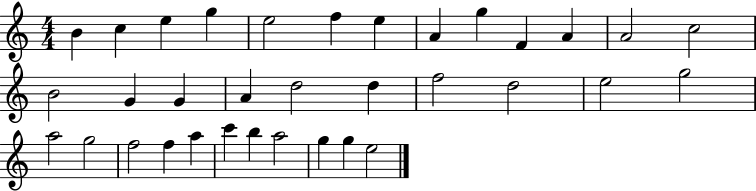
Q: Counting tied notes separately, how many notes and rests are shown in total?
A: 34